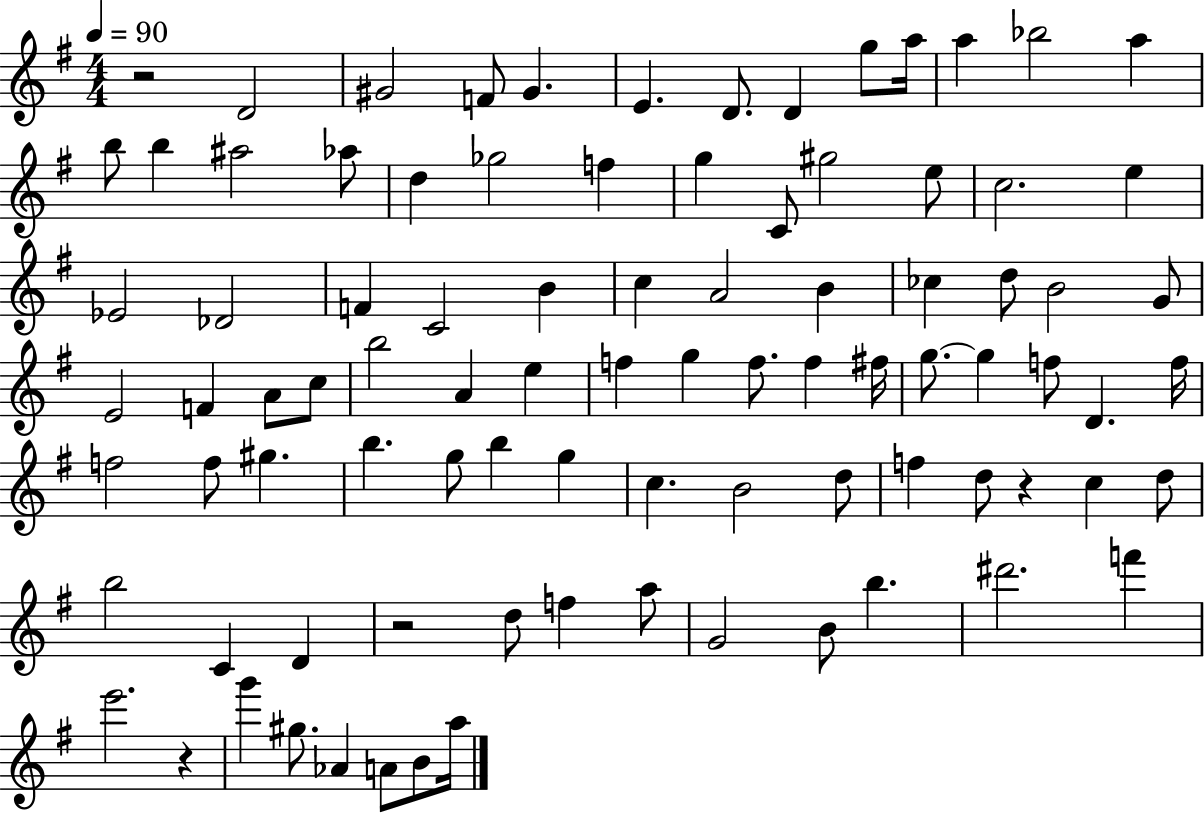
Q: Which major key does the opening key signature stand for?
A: G major